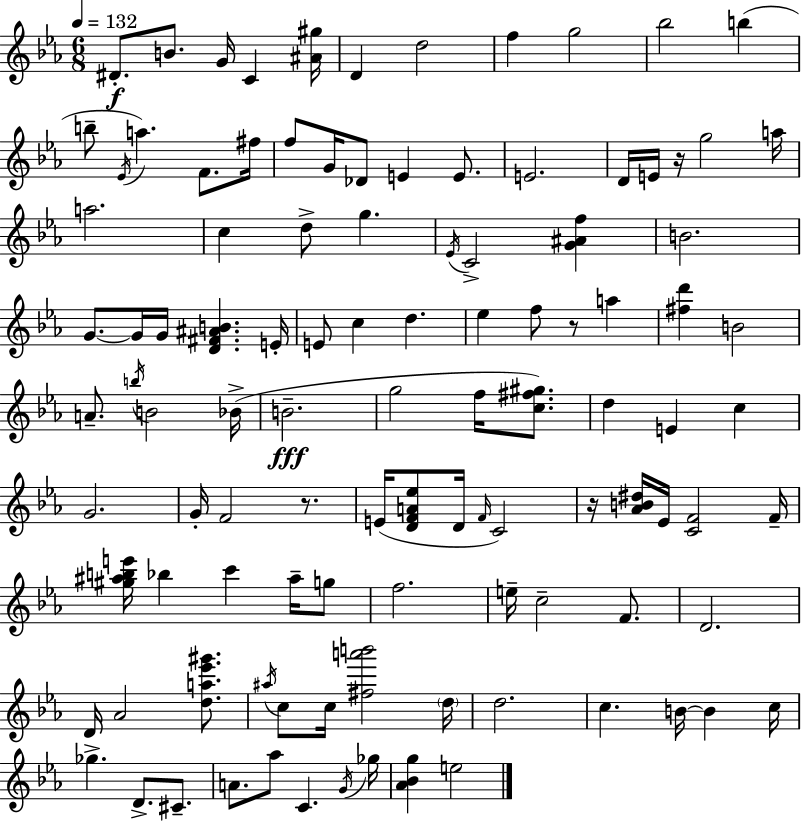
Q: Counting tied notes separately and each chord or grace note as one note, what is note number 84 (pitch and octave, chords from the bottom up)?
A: A#5